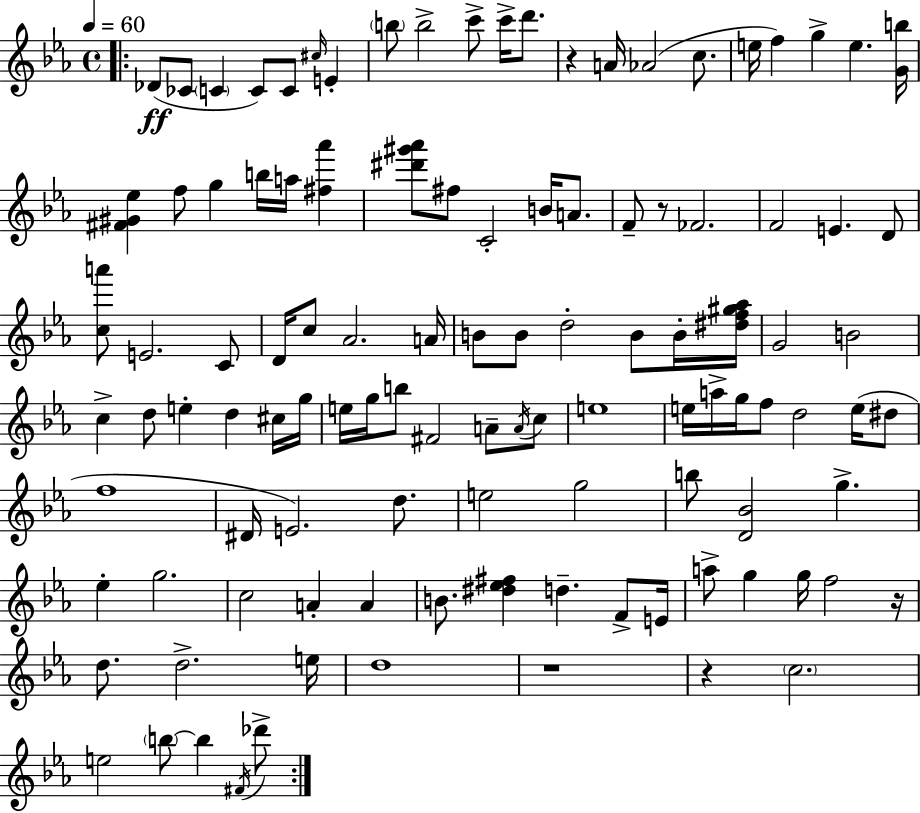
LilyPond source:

{
  \clef treble
  \time 4/4
  \defaultTimeSignature
  \key c \minor
  \tempo 4 = 60
  \repeat volta 2 { \bar ".|:" des'8(\ff ces'8 \parenthesize c'4 c'8) c'8 \grace { cis''16 } e'4-. | \parenthesize b''8 b''2-> c'''8-> c'''16-> d'''8. | r4 a'16 aes'2( c''8. | e''16 f''4) g''4-> e''4. <g' b''>16 | \break <fis' gis' ees''>4 f''8 g''4 b''16 a''16 <fis'' aes'''>4 | <dis''' gis''' aes'''>8 fis''8 c'2-. b'16 a'8. | f'8-- r8 fes'2. | f'2 e'4. d'8 | \break <c'' a'''>8 e'2. c'8 | d'16 c''8 aes'2. a'16 | b'8 b'8 d''2-. b'8 b'16-. <dis'' f'' gis'' aes''>16 | g'2 b'2 | \break c''4-> d''8 e''4-. d''4 cis''16 g''16 | e''16 g''16 b''8 fis'2 a'8-- \acciaccatura { a'16 } c''8 | e''1 | e''16 a''16-> g''16 f''8 d''2 e''16( dis''8 | \break f''1 | dis'16 e'2.) d''8. | e''2 g''2 | b''8 <d' bes'>2 g''4.-> | \break ees''4-. g''2. | c''2 a'4-. a'4 | b'8. <dis'' ees'' fis''>4 d''4.-- f'8-> e'16 | a''8-> g''4 g''16 f''2 r16 | \break d''8. d''2.-> e''16 | d''1 | r1 | r4 \parenthesize c''2. | \break e''2 \parenthesize b''8~ b''4 \acciaccatura { fis'16 } des'''8-> | }
}